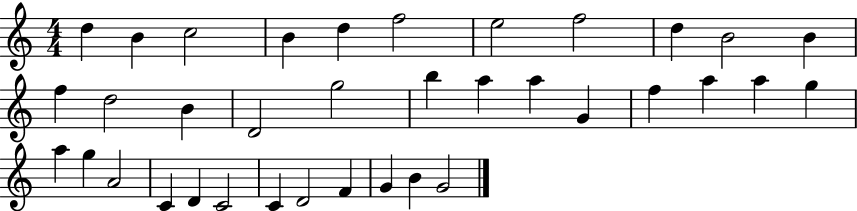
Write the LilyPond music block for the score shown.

{
  \clef treble
  \numericTimeSignature
  \time 4/4
  \key c \major
  d''4 b'4 c''2 | b'4 d''4 f''2 | e''2 f''2 | d''4 b'2 b'4 | \break f''4 d''2 b'4 | d'2 g''2 | b''4 a''4 a''4 g'4 | f''4 a''4 a''4 g''4 | \break a''4 g''4 a'2 | c'4 d'4 c'2 | c'4 d'2 f'4 | g'4 b'4 g'2 | \break \bar "|."
}